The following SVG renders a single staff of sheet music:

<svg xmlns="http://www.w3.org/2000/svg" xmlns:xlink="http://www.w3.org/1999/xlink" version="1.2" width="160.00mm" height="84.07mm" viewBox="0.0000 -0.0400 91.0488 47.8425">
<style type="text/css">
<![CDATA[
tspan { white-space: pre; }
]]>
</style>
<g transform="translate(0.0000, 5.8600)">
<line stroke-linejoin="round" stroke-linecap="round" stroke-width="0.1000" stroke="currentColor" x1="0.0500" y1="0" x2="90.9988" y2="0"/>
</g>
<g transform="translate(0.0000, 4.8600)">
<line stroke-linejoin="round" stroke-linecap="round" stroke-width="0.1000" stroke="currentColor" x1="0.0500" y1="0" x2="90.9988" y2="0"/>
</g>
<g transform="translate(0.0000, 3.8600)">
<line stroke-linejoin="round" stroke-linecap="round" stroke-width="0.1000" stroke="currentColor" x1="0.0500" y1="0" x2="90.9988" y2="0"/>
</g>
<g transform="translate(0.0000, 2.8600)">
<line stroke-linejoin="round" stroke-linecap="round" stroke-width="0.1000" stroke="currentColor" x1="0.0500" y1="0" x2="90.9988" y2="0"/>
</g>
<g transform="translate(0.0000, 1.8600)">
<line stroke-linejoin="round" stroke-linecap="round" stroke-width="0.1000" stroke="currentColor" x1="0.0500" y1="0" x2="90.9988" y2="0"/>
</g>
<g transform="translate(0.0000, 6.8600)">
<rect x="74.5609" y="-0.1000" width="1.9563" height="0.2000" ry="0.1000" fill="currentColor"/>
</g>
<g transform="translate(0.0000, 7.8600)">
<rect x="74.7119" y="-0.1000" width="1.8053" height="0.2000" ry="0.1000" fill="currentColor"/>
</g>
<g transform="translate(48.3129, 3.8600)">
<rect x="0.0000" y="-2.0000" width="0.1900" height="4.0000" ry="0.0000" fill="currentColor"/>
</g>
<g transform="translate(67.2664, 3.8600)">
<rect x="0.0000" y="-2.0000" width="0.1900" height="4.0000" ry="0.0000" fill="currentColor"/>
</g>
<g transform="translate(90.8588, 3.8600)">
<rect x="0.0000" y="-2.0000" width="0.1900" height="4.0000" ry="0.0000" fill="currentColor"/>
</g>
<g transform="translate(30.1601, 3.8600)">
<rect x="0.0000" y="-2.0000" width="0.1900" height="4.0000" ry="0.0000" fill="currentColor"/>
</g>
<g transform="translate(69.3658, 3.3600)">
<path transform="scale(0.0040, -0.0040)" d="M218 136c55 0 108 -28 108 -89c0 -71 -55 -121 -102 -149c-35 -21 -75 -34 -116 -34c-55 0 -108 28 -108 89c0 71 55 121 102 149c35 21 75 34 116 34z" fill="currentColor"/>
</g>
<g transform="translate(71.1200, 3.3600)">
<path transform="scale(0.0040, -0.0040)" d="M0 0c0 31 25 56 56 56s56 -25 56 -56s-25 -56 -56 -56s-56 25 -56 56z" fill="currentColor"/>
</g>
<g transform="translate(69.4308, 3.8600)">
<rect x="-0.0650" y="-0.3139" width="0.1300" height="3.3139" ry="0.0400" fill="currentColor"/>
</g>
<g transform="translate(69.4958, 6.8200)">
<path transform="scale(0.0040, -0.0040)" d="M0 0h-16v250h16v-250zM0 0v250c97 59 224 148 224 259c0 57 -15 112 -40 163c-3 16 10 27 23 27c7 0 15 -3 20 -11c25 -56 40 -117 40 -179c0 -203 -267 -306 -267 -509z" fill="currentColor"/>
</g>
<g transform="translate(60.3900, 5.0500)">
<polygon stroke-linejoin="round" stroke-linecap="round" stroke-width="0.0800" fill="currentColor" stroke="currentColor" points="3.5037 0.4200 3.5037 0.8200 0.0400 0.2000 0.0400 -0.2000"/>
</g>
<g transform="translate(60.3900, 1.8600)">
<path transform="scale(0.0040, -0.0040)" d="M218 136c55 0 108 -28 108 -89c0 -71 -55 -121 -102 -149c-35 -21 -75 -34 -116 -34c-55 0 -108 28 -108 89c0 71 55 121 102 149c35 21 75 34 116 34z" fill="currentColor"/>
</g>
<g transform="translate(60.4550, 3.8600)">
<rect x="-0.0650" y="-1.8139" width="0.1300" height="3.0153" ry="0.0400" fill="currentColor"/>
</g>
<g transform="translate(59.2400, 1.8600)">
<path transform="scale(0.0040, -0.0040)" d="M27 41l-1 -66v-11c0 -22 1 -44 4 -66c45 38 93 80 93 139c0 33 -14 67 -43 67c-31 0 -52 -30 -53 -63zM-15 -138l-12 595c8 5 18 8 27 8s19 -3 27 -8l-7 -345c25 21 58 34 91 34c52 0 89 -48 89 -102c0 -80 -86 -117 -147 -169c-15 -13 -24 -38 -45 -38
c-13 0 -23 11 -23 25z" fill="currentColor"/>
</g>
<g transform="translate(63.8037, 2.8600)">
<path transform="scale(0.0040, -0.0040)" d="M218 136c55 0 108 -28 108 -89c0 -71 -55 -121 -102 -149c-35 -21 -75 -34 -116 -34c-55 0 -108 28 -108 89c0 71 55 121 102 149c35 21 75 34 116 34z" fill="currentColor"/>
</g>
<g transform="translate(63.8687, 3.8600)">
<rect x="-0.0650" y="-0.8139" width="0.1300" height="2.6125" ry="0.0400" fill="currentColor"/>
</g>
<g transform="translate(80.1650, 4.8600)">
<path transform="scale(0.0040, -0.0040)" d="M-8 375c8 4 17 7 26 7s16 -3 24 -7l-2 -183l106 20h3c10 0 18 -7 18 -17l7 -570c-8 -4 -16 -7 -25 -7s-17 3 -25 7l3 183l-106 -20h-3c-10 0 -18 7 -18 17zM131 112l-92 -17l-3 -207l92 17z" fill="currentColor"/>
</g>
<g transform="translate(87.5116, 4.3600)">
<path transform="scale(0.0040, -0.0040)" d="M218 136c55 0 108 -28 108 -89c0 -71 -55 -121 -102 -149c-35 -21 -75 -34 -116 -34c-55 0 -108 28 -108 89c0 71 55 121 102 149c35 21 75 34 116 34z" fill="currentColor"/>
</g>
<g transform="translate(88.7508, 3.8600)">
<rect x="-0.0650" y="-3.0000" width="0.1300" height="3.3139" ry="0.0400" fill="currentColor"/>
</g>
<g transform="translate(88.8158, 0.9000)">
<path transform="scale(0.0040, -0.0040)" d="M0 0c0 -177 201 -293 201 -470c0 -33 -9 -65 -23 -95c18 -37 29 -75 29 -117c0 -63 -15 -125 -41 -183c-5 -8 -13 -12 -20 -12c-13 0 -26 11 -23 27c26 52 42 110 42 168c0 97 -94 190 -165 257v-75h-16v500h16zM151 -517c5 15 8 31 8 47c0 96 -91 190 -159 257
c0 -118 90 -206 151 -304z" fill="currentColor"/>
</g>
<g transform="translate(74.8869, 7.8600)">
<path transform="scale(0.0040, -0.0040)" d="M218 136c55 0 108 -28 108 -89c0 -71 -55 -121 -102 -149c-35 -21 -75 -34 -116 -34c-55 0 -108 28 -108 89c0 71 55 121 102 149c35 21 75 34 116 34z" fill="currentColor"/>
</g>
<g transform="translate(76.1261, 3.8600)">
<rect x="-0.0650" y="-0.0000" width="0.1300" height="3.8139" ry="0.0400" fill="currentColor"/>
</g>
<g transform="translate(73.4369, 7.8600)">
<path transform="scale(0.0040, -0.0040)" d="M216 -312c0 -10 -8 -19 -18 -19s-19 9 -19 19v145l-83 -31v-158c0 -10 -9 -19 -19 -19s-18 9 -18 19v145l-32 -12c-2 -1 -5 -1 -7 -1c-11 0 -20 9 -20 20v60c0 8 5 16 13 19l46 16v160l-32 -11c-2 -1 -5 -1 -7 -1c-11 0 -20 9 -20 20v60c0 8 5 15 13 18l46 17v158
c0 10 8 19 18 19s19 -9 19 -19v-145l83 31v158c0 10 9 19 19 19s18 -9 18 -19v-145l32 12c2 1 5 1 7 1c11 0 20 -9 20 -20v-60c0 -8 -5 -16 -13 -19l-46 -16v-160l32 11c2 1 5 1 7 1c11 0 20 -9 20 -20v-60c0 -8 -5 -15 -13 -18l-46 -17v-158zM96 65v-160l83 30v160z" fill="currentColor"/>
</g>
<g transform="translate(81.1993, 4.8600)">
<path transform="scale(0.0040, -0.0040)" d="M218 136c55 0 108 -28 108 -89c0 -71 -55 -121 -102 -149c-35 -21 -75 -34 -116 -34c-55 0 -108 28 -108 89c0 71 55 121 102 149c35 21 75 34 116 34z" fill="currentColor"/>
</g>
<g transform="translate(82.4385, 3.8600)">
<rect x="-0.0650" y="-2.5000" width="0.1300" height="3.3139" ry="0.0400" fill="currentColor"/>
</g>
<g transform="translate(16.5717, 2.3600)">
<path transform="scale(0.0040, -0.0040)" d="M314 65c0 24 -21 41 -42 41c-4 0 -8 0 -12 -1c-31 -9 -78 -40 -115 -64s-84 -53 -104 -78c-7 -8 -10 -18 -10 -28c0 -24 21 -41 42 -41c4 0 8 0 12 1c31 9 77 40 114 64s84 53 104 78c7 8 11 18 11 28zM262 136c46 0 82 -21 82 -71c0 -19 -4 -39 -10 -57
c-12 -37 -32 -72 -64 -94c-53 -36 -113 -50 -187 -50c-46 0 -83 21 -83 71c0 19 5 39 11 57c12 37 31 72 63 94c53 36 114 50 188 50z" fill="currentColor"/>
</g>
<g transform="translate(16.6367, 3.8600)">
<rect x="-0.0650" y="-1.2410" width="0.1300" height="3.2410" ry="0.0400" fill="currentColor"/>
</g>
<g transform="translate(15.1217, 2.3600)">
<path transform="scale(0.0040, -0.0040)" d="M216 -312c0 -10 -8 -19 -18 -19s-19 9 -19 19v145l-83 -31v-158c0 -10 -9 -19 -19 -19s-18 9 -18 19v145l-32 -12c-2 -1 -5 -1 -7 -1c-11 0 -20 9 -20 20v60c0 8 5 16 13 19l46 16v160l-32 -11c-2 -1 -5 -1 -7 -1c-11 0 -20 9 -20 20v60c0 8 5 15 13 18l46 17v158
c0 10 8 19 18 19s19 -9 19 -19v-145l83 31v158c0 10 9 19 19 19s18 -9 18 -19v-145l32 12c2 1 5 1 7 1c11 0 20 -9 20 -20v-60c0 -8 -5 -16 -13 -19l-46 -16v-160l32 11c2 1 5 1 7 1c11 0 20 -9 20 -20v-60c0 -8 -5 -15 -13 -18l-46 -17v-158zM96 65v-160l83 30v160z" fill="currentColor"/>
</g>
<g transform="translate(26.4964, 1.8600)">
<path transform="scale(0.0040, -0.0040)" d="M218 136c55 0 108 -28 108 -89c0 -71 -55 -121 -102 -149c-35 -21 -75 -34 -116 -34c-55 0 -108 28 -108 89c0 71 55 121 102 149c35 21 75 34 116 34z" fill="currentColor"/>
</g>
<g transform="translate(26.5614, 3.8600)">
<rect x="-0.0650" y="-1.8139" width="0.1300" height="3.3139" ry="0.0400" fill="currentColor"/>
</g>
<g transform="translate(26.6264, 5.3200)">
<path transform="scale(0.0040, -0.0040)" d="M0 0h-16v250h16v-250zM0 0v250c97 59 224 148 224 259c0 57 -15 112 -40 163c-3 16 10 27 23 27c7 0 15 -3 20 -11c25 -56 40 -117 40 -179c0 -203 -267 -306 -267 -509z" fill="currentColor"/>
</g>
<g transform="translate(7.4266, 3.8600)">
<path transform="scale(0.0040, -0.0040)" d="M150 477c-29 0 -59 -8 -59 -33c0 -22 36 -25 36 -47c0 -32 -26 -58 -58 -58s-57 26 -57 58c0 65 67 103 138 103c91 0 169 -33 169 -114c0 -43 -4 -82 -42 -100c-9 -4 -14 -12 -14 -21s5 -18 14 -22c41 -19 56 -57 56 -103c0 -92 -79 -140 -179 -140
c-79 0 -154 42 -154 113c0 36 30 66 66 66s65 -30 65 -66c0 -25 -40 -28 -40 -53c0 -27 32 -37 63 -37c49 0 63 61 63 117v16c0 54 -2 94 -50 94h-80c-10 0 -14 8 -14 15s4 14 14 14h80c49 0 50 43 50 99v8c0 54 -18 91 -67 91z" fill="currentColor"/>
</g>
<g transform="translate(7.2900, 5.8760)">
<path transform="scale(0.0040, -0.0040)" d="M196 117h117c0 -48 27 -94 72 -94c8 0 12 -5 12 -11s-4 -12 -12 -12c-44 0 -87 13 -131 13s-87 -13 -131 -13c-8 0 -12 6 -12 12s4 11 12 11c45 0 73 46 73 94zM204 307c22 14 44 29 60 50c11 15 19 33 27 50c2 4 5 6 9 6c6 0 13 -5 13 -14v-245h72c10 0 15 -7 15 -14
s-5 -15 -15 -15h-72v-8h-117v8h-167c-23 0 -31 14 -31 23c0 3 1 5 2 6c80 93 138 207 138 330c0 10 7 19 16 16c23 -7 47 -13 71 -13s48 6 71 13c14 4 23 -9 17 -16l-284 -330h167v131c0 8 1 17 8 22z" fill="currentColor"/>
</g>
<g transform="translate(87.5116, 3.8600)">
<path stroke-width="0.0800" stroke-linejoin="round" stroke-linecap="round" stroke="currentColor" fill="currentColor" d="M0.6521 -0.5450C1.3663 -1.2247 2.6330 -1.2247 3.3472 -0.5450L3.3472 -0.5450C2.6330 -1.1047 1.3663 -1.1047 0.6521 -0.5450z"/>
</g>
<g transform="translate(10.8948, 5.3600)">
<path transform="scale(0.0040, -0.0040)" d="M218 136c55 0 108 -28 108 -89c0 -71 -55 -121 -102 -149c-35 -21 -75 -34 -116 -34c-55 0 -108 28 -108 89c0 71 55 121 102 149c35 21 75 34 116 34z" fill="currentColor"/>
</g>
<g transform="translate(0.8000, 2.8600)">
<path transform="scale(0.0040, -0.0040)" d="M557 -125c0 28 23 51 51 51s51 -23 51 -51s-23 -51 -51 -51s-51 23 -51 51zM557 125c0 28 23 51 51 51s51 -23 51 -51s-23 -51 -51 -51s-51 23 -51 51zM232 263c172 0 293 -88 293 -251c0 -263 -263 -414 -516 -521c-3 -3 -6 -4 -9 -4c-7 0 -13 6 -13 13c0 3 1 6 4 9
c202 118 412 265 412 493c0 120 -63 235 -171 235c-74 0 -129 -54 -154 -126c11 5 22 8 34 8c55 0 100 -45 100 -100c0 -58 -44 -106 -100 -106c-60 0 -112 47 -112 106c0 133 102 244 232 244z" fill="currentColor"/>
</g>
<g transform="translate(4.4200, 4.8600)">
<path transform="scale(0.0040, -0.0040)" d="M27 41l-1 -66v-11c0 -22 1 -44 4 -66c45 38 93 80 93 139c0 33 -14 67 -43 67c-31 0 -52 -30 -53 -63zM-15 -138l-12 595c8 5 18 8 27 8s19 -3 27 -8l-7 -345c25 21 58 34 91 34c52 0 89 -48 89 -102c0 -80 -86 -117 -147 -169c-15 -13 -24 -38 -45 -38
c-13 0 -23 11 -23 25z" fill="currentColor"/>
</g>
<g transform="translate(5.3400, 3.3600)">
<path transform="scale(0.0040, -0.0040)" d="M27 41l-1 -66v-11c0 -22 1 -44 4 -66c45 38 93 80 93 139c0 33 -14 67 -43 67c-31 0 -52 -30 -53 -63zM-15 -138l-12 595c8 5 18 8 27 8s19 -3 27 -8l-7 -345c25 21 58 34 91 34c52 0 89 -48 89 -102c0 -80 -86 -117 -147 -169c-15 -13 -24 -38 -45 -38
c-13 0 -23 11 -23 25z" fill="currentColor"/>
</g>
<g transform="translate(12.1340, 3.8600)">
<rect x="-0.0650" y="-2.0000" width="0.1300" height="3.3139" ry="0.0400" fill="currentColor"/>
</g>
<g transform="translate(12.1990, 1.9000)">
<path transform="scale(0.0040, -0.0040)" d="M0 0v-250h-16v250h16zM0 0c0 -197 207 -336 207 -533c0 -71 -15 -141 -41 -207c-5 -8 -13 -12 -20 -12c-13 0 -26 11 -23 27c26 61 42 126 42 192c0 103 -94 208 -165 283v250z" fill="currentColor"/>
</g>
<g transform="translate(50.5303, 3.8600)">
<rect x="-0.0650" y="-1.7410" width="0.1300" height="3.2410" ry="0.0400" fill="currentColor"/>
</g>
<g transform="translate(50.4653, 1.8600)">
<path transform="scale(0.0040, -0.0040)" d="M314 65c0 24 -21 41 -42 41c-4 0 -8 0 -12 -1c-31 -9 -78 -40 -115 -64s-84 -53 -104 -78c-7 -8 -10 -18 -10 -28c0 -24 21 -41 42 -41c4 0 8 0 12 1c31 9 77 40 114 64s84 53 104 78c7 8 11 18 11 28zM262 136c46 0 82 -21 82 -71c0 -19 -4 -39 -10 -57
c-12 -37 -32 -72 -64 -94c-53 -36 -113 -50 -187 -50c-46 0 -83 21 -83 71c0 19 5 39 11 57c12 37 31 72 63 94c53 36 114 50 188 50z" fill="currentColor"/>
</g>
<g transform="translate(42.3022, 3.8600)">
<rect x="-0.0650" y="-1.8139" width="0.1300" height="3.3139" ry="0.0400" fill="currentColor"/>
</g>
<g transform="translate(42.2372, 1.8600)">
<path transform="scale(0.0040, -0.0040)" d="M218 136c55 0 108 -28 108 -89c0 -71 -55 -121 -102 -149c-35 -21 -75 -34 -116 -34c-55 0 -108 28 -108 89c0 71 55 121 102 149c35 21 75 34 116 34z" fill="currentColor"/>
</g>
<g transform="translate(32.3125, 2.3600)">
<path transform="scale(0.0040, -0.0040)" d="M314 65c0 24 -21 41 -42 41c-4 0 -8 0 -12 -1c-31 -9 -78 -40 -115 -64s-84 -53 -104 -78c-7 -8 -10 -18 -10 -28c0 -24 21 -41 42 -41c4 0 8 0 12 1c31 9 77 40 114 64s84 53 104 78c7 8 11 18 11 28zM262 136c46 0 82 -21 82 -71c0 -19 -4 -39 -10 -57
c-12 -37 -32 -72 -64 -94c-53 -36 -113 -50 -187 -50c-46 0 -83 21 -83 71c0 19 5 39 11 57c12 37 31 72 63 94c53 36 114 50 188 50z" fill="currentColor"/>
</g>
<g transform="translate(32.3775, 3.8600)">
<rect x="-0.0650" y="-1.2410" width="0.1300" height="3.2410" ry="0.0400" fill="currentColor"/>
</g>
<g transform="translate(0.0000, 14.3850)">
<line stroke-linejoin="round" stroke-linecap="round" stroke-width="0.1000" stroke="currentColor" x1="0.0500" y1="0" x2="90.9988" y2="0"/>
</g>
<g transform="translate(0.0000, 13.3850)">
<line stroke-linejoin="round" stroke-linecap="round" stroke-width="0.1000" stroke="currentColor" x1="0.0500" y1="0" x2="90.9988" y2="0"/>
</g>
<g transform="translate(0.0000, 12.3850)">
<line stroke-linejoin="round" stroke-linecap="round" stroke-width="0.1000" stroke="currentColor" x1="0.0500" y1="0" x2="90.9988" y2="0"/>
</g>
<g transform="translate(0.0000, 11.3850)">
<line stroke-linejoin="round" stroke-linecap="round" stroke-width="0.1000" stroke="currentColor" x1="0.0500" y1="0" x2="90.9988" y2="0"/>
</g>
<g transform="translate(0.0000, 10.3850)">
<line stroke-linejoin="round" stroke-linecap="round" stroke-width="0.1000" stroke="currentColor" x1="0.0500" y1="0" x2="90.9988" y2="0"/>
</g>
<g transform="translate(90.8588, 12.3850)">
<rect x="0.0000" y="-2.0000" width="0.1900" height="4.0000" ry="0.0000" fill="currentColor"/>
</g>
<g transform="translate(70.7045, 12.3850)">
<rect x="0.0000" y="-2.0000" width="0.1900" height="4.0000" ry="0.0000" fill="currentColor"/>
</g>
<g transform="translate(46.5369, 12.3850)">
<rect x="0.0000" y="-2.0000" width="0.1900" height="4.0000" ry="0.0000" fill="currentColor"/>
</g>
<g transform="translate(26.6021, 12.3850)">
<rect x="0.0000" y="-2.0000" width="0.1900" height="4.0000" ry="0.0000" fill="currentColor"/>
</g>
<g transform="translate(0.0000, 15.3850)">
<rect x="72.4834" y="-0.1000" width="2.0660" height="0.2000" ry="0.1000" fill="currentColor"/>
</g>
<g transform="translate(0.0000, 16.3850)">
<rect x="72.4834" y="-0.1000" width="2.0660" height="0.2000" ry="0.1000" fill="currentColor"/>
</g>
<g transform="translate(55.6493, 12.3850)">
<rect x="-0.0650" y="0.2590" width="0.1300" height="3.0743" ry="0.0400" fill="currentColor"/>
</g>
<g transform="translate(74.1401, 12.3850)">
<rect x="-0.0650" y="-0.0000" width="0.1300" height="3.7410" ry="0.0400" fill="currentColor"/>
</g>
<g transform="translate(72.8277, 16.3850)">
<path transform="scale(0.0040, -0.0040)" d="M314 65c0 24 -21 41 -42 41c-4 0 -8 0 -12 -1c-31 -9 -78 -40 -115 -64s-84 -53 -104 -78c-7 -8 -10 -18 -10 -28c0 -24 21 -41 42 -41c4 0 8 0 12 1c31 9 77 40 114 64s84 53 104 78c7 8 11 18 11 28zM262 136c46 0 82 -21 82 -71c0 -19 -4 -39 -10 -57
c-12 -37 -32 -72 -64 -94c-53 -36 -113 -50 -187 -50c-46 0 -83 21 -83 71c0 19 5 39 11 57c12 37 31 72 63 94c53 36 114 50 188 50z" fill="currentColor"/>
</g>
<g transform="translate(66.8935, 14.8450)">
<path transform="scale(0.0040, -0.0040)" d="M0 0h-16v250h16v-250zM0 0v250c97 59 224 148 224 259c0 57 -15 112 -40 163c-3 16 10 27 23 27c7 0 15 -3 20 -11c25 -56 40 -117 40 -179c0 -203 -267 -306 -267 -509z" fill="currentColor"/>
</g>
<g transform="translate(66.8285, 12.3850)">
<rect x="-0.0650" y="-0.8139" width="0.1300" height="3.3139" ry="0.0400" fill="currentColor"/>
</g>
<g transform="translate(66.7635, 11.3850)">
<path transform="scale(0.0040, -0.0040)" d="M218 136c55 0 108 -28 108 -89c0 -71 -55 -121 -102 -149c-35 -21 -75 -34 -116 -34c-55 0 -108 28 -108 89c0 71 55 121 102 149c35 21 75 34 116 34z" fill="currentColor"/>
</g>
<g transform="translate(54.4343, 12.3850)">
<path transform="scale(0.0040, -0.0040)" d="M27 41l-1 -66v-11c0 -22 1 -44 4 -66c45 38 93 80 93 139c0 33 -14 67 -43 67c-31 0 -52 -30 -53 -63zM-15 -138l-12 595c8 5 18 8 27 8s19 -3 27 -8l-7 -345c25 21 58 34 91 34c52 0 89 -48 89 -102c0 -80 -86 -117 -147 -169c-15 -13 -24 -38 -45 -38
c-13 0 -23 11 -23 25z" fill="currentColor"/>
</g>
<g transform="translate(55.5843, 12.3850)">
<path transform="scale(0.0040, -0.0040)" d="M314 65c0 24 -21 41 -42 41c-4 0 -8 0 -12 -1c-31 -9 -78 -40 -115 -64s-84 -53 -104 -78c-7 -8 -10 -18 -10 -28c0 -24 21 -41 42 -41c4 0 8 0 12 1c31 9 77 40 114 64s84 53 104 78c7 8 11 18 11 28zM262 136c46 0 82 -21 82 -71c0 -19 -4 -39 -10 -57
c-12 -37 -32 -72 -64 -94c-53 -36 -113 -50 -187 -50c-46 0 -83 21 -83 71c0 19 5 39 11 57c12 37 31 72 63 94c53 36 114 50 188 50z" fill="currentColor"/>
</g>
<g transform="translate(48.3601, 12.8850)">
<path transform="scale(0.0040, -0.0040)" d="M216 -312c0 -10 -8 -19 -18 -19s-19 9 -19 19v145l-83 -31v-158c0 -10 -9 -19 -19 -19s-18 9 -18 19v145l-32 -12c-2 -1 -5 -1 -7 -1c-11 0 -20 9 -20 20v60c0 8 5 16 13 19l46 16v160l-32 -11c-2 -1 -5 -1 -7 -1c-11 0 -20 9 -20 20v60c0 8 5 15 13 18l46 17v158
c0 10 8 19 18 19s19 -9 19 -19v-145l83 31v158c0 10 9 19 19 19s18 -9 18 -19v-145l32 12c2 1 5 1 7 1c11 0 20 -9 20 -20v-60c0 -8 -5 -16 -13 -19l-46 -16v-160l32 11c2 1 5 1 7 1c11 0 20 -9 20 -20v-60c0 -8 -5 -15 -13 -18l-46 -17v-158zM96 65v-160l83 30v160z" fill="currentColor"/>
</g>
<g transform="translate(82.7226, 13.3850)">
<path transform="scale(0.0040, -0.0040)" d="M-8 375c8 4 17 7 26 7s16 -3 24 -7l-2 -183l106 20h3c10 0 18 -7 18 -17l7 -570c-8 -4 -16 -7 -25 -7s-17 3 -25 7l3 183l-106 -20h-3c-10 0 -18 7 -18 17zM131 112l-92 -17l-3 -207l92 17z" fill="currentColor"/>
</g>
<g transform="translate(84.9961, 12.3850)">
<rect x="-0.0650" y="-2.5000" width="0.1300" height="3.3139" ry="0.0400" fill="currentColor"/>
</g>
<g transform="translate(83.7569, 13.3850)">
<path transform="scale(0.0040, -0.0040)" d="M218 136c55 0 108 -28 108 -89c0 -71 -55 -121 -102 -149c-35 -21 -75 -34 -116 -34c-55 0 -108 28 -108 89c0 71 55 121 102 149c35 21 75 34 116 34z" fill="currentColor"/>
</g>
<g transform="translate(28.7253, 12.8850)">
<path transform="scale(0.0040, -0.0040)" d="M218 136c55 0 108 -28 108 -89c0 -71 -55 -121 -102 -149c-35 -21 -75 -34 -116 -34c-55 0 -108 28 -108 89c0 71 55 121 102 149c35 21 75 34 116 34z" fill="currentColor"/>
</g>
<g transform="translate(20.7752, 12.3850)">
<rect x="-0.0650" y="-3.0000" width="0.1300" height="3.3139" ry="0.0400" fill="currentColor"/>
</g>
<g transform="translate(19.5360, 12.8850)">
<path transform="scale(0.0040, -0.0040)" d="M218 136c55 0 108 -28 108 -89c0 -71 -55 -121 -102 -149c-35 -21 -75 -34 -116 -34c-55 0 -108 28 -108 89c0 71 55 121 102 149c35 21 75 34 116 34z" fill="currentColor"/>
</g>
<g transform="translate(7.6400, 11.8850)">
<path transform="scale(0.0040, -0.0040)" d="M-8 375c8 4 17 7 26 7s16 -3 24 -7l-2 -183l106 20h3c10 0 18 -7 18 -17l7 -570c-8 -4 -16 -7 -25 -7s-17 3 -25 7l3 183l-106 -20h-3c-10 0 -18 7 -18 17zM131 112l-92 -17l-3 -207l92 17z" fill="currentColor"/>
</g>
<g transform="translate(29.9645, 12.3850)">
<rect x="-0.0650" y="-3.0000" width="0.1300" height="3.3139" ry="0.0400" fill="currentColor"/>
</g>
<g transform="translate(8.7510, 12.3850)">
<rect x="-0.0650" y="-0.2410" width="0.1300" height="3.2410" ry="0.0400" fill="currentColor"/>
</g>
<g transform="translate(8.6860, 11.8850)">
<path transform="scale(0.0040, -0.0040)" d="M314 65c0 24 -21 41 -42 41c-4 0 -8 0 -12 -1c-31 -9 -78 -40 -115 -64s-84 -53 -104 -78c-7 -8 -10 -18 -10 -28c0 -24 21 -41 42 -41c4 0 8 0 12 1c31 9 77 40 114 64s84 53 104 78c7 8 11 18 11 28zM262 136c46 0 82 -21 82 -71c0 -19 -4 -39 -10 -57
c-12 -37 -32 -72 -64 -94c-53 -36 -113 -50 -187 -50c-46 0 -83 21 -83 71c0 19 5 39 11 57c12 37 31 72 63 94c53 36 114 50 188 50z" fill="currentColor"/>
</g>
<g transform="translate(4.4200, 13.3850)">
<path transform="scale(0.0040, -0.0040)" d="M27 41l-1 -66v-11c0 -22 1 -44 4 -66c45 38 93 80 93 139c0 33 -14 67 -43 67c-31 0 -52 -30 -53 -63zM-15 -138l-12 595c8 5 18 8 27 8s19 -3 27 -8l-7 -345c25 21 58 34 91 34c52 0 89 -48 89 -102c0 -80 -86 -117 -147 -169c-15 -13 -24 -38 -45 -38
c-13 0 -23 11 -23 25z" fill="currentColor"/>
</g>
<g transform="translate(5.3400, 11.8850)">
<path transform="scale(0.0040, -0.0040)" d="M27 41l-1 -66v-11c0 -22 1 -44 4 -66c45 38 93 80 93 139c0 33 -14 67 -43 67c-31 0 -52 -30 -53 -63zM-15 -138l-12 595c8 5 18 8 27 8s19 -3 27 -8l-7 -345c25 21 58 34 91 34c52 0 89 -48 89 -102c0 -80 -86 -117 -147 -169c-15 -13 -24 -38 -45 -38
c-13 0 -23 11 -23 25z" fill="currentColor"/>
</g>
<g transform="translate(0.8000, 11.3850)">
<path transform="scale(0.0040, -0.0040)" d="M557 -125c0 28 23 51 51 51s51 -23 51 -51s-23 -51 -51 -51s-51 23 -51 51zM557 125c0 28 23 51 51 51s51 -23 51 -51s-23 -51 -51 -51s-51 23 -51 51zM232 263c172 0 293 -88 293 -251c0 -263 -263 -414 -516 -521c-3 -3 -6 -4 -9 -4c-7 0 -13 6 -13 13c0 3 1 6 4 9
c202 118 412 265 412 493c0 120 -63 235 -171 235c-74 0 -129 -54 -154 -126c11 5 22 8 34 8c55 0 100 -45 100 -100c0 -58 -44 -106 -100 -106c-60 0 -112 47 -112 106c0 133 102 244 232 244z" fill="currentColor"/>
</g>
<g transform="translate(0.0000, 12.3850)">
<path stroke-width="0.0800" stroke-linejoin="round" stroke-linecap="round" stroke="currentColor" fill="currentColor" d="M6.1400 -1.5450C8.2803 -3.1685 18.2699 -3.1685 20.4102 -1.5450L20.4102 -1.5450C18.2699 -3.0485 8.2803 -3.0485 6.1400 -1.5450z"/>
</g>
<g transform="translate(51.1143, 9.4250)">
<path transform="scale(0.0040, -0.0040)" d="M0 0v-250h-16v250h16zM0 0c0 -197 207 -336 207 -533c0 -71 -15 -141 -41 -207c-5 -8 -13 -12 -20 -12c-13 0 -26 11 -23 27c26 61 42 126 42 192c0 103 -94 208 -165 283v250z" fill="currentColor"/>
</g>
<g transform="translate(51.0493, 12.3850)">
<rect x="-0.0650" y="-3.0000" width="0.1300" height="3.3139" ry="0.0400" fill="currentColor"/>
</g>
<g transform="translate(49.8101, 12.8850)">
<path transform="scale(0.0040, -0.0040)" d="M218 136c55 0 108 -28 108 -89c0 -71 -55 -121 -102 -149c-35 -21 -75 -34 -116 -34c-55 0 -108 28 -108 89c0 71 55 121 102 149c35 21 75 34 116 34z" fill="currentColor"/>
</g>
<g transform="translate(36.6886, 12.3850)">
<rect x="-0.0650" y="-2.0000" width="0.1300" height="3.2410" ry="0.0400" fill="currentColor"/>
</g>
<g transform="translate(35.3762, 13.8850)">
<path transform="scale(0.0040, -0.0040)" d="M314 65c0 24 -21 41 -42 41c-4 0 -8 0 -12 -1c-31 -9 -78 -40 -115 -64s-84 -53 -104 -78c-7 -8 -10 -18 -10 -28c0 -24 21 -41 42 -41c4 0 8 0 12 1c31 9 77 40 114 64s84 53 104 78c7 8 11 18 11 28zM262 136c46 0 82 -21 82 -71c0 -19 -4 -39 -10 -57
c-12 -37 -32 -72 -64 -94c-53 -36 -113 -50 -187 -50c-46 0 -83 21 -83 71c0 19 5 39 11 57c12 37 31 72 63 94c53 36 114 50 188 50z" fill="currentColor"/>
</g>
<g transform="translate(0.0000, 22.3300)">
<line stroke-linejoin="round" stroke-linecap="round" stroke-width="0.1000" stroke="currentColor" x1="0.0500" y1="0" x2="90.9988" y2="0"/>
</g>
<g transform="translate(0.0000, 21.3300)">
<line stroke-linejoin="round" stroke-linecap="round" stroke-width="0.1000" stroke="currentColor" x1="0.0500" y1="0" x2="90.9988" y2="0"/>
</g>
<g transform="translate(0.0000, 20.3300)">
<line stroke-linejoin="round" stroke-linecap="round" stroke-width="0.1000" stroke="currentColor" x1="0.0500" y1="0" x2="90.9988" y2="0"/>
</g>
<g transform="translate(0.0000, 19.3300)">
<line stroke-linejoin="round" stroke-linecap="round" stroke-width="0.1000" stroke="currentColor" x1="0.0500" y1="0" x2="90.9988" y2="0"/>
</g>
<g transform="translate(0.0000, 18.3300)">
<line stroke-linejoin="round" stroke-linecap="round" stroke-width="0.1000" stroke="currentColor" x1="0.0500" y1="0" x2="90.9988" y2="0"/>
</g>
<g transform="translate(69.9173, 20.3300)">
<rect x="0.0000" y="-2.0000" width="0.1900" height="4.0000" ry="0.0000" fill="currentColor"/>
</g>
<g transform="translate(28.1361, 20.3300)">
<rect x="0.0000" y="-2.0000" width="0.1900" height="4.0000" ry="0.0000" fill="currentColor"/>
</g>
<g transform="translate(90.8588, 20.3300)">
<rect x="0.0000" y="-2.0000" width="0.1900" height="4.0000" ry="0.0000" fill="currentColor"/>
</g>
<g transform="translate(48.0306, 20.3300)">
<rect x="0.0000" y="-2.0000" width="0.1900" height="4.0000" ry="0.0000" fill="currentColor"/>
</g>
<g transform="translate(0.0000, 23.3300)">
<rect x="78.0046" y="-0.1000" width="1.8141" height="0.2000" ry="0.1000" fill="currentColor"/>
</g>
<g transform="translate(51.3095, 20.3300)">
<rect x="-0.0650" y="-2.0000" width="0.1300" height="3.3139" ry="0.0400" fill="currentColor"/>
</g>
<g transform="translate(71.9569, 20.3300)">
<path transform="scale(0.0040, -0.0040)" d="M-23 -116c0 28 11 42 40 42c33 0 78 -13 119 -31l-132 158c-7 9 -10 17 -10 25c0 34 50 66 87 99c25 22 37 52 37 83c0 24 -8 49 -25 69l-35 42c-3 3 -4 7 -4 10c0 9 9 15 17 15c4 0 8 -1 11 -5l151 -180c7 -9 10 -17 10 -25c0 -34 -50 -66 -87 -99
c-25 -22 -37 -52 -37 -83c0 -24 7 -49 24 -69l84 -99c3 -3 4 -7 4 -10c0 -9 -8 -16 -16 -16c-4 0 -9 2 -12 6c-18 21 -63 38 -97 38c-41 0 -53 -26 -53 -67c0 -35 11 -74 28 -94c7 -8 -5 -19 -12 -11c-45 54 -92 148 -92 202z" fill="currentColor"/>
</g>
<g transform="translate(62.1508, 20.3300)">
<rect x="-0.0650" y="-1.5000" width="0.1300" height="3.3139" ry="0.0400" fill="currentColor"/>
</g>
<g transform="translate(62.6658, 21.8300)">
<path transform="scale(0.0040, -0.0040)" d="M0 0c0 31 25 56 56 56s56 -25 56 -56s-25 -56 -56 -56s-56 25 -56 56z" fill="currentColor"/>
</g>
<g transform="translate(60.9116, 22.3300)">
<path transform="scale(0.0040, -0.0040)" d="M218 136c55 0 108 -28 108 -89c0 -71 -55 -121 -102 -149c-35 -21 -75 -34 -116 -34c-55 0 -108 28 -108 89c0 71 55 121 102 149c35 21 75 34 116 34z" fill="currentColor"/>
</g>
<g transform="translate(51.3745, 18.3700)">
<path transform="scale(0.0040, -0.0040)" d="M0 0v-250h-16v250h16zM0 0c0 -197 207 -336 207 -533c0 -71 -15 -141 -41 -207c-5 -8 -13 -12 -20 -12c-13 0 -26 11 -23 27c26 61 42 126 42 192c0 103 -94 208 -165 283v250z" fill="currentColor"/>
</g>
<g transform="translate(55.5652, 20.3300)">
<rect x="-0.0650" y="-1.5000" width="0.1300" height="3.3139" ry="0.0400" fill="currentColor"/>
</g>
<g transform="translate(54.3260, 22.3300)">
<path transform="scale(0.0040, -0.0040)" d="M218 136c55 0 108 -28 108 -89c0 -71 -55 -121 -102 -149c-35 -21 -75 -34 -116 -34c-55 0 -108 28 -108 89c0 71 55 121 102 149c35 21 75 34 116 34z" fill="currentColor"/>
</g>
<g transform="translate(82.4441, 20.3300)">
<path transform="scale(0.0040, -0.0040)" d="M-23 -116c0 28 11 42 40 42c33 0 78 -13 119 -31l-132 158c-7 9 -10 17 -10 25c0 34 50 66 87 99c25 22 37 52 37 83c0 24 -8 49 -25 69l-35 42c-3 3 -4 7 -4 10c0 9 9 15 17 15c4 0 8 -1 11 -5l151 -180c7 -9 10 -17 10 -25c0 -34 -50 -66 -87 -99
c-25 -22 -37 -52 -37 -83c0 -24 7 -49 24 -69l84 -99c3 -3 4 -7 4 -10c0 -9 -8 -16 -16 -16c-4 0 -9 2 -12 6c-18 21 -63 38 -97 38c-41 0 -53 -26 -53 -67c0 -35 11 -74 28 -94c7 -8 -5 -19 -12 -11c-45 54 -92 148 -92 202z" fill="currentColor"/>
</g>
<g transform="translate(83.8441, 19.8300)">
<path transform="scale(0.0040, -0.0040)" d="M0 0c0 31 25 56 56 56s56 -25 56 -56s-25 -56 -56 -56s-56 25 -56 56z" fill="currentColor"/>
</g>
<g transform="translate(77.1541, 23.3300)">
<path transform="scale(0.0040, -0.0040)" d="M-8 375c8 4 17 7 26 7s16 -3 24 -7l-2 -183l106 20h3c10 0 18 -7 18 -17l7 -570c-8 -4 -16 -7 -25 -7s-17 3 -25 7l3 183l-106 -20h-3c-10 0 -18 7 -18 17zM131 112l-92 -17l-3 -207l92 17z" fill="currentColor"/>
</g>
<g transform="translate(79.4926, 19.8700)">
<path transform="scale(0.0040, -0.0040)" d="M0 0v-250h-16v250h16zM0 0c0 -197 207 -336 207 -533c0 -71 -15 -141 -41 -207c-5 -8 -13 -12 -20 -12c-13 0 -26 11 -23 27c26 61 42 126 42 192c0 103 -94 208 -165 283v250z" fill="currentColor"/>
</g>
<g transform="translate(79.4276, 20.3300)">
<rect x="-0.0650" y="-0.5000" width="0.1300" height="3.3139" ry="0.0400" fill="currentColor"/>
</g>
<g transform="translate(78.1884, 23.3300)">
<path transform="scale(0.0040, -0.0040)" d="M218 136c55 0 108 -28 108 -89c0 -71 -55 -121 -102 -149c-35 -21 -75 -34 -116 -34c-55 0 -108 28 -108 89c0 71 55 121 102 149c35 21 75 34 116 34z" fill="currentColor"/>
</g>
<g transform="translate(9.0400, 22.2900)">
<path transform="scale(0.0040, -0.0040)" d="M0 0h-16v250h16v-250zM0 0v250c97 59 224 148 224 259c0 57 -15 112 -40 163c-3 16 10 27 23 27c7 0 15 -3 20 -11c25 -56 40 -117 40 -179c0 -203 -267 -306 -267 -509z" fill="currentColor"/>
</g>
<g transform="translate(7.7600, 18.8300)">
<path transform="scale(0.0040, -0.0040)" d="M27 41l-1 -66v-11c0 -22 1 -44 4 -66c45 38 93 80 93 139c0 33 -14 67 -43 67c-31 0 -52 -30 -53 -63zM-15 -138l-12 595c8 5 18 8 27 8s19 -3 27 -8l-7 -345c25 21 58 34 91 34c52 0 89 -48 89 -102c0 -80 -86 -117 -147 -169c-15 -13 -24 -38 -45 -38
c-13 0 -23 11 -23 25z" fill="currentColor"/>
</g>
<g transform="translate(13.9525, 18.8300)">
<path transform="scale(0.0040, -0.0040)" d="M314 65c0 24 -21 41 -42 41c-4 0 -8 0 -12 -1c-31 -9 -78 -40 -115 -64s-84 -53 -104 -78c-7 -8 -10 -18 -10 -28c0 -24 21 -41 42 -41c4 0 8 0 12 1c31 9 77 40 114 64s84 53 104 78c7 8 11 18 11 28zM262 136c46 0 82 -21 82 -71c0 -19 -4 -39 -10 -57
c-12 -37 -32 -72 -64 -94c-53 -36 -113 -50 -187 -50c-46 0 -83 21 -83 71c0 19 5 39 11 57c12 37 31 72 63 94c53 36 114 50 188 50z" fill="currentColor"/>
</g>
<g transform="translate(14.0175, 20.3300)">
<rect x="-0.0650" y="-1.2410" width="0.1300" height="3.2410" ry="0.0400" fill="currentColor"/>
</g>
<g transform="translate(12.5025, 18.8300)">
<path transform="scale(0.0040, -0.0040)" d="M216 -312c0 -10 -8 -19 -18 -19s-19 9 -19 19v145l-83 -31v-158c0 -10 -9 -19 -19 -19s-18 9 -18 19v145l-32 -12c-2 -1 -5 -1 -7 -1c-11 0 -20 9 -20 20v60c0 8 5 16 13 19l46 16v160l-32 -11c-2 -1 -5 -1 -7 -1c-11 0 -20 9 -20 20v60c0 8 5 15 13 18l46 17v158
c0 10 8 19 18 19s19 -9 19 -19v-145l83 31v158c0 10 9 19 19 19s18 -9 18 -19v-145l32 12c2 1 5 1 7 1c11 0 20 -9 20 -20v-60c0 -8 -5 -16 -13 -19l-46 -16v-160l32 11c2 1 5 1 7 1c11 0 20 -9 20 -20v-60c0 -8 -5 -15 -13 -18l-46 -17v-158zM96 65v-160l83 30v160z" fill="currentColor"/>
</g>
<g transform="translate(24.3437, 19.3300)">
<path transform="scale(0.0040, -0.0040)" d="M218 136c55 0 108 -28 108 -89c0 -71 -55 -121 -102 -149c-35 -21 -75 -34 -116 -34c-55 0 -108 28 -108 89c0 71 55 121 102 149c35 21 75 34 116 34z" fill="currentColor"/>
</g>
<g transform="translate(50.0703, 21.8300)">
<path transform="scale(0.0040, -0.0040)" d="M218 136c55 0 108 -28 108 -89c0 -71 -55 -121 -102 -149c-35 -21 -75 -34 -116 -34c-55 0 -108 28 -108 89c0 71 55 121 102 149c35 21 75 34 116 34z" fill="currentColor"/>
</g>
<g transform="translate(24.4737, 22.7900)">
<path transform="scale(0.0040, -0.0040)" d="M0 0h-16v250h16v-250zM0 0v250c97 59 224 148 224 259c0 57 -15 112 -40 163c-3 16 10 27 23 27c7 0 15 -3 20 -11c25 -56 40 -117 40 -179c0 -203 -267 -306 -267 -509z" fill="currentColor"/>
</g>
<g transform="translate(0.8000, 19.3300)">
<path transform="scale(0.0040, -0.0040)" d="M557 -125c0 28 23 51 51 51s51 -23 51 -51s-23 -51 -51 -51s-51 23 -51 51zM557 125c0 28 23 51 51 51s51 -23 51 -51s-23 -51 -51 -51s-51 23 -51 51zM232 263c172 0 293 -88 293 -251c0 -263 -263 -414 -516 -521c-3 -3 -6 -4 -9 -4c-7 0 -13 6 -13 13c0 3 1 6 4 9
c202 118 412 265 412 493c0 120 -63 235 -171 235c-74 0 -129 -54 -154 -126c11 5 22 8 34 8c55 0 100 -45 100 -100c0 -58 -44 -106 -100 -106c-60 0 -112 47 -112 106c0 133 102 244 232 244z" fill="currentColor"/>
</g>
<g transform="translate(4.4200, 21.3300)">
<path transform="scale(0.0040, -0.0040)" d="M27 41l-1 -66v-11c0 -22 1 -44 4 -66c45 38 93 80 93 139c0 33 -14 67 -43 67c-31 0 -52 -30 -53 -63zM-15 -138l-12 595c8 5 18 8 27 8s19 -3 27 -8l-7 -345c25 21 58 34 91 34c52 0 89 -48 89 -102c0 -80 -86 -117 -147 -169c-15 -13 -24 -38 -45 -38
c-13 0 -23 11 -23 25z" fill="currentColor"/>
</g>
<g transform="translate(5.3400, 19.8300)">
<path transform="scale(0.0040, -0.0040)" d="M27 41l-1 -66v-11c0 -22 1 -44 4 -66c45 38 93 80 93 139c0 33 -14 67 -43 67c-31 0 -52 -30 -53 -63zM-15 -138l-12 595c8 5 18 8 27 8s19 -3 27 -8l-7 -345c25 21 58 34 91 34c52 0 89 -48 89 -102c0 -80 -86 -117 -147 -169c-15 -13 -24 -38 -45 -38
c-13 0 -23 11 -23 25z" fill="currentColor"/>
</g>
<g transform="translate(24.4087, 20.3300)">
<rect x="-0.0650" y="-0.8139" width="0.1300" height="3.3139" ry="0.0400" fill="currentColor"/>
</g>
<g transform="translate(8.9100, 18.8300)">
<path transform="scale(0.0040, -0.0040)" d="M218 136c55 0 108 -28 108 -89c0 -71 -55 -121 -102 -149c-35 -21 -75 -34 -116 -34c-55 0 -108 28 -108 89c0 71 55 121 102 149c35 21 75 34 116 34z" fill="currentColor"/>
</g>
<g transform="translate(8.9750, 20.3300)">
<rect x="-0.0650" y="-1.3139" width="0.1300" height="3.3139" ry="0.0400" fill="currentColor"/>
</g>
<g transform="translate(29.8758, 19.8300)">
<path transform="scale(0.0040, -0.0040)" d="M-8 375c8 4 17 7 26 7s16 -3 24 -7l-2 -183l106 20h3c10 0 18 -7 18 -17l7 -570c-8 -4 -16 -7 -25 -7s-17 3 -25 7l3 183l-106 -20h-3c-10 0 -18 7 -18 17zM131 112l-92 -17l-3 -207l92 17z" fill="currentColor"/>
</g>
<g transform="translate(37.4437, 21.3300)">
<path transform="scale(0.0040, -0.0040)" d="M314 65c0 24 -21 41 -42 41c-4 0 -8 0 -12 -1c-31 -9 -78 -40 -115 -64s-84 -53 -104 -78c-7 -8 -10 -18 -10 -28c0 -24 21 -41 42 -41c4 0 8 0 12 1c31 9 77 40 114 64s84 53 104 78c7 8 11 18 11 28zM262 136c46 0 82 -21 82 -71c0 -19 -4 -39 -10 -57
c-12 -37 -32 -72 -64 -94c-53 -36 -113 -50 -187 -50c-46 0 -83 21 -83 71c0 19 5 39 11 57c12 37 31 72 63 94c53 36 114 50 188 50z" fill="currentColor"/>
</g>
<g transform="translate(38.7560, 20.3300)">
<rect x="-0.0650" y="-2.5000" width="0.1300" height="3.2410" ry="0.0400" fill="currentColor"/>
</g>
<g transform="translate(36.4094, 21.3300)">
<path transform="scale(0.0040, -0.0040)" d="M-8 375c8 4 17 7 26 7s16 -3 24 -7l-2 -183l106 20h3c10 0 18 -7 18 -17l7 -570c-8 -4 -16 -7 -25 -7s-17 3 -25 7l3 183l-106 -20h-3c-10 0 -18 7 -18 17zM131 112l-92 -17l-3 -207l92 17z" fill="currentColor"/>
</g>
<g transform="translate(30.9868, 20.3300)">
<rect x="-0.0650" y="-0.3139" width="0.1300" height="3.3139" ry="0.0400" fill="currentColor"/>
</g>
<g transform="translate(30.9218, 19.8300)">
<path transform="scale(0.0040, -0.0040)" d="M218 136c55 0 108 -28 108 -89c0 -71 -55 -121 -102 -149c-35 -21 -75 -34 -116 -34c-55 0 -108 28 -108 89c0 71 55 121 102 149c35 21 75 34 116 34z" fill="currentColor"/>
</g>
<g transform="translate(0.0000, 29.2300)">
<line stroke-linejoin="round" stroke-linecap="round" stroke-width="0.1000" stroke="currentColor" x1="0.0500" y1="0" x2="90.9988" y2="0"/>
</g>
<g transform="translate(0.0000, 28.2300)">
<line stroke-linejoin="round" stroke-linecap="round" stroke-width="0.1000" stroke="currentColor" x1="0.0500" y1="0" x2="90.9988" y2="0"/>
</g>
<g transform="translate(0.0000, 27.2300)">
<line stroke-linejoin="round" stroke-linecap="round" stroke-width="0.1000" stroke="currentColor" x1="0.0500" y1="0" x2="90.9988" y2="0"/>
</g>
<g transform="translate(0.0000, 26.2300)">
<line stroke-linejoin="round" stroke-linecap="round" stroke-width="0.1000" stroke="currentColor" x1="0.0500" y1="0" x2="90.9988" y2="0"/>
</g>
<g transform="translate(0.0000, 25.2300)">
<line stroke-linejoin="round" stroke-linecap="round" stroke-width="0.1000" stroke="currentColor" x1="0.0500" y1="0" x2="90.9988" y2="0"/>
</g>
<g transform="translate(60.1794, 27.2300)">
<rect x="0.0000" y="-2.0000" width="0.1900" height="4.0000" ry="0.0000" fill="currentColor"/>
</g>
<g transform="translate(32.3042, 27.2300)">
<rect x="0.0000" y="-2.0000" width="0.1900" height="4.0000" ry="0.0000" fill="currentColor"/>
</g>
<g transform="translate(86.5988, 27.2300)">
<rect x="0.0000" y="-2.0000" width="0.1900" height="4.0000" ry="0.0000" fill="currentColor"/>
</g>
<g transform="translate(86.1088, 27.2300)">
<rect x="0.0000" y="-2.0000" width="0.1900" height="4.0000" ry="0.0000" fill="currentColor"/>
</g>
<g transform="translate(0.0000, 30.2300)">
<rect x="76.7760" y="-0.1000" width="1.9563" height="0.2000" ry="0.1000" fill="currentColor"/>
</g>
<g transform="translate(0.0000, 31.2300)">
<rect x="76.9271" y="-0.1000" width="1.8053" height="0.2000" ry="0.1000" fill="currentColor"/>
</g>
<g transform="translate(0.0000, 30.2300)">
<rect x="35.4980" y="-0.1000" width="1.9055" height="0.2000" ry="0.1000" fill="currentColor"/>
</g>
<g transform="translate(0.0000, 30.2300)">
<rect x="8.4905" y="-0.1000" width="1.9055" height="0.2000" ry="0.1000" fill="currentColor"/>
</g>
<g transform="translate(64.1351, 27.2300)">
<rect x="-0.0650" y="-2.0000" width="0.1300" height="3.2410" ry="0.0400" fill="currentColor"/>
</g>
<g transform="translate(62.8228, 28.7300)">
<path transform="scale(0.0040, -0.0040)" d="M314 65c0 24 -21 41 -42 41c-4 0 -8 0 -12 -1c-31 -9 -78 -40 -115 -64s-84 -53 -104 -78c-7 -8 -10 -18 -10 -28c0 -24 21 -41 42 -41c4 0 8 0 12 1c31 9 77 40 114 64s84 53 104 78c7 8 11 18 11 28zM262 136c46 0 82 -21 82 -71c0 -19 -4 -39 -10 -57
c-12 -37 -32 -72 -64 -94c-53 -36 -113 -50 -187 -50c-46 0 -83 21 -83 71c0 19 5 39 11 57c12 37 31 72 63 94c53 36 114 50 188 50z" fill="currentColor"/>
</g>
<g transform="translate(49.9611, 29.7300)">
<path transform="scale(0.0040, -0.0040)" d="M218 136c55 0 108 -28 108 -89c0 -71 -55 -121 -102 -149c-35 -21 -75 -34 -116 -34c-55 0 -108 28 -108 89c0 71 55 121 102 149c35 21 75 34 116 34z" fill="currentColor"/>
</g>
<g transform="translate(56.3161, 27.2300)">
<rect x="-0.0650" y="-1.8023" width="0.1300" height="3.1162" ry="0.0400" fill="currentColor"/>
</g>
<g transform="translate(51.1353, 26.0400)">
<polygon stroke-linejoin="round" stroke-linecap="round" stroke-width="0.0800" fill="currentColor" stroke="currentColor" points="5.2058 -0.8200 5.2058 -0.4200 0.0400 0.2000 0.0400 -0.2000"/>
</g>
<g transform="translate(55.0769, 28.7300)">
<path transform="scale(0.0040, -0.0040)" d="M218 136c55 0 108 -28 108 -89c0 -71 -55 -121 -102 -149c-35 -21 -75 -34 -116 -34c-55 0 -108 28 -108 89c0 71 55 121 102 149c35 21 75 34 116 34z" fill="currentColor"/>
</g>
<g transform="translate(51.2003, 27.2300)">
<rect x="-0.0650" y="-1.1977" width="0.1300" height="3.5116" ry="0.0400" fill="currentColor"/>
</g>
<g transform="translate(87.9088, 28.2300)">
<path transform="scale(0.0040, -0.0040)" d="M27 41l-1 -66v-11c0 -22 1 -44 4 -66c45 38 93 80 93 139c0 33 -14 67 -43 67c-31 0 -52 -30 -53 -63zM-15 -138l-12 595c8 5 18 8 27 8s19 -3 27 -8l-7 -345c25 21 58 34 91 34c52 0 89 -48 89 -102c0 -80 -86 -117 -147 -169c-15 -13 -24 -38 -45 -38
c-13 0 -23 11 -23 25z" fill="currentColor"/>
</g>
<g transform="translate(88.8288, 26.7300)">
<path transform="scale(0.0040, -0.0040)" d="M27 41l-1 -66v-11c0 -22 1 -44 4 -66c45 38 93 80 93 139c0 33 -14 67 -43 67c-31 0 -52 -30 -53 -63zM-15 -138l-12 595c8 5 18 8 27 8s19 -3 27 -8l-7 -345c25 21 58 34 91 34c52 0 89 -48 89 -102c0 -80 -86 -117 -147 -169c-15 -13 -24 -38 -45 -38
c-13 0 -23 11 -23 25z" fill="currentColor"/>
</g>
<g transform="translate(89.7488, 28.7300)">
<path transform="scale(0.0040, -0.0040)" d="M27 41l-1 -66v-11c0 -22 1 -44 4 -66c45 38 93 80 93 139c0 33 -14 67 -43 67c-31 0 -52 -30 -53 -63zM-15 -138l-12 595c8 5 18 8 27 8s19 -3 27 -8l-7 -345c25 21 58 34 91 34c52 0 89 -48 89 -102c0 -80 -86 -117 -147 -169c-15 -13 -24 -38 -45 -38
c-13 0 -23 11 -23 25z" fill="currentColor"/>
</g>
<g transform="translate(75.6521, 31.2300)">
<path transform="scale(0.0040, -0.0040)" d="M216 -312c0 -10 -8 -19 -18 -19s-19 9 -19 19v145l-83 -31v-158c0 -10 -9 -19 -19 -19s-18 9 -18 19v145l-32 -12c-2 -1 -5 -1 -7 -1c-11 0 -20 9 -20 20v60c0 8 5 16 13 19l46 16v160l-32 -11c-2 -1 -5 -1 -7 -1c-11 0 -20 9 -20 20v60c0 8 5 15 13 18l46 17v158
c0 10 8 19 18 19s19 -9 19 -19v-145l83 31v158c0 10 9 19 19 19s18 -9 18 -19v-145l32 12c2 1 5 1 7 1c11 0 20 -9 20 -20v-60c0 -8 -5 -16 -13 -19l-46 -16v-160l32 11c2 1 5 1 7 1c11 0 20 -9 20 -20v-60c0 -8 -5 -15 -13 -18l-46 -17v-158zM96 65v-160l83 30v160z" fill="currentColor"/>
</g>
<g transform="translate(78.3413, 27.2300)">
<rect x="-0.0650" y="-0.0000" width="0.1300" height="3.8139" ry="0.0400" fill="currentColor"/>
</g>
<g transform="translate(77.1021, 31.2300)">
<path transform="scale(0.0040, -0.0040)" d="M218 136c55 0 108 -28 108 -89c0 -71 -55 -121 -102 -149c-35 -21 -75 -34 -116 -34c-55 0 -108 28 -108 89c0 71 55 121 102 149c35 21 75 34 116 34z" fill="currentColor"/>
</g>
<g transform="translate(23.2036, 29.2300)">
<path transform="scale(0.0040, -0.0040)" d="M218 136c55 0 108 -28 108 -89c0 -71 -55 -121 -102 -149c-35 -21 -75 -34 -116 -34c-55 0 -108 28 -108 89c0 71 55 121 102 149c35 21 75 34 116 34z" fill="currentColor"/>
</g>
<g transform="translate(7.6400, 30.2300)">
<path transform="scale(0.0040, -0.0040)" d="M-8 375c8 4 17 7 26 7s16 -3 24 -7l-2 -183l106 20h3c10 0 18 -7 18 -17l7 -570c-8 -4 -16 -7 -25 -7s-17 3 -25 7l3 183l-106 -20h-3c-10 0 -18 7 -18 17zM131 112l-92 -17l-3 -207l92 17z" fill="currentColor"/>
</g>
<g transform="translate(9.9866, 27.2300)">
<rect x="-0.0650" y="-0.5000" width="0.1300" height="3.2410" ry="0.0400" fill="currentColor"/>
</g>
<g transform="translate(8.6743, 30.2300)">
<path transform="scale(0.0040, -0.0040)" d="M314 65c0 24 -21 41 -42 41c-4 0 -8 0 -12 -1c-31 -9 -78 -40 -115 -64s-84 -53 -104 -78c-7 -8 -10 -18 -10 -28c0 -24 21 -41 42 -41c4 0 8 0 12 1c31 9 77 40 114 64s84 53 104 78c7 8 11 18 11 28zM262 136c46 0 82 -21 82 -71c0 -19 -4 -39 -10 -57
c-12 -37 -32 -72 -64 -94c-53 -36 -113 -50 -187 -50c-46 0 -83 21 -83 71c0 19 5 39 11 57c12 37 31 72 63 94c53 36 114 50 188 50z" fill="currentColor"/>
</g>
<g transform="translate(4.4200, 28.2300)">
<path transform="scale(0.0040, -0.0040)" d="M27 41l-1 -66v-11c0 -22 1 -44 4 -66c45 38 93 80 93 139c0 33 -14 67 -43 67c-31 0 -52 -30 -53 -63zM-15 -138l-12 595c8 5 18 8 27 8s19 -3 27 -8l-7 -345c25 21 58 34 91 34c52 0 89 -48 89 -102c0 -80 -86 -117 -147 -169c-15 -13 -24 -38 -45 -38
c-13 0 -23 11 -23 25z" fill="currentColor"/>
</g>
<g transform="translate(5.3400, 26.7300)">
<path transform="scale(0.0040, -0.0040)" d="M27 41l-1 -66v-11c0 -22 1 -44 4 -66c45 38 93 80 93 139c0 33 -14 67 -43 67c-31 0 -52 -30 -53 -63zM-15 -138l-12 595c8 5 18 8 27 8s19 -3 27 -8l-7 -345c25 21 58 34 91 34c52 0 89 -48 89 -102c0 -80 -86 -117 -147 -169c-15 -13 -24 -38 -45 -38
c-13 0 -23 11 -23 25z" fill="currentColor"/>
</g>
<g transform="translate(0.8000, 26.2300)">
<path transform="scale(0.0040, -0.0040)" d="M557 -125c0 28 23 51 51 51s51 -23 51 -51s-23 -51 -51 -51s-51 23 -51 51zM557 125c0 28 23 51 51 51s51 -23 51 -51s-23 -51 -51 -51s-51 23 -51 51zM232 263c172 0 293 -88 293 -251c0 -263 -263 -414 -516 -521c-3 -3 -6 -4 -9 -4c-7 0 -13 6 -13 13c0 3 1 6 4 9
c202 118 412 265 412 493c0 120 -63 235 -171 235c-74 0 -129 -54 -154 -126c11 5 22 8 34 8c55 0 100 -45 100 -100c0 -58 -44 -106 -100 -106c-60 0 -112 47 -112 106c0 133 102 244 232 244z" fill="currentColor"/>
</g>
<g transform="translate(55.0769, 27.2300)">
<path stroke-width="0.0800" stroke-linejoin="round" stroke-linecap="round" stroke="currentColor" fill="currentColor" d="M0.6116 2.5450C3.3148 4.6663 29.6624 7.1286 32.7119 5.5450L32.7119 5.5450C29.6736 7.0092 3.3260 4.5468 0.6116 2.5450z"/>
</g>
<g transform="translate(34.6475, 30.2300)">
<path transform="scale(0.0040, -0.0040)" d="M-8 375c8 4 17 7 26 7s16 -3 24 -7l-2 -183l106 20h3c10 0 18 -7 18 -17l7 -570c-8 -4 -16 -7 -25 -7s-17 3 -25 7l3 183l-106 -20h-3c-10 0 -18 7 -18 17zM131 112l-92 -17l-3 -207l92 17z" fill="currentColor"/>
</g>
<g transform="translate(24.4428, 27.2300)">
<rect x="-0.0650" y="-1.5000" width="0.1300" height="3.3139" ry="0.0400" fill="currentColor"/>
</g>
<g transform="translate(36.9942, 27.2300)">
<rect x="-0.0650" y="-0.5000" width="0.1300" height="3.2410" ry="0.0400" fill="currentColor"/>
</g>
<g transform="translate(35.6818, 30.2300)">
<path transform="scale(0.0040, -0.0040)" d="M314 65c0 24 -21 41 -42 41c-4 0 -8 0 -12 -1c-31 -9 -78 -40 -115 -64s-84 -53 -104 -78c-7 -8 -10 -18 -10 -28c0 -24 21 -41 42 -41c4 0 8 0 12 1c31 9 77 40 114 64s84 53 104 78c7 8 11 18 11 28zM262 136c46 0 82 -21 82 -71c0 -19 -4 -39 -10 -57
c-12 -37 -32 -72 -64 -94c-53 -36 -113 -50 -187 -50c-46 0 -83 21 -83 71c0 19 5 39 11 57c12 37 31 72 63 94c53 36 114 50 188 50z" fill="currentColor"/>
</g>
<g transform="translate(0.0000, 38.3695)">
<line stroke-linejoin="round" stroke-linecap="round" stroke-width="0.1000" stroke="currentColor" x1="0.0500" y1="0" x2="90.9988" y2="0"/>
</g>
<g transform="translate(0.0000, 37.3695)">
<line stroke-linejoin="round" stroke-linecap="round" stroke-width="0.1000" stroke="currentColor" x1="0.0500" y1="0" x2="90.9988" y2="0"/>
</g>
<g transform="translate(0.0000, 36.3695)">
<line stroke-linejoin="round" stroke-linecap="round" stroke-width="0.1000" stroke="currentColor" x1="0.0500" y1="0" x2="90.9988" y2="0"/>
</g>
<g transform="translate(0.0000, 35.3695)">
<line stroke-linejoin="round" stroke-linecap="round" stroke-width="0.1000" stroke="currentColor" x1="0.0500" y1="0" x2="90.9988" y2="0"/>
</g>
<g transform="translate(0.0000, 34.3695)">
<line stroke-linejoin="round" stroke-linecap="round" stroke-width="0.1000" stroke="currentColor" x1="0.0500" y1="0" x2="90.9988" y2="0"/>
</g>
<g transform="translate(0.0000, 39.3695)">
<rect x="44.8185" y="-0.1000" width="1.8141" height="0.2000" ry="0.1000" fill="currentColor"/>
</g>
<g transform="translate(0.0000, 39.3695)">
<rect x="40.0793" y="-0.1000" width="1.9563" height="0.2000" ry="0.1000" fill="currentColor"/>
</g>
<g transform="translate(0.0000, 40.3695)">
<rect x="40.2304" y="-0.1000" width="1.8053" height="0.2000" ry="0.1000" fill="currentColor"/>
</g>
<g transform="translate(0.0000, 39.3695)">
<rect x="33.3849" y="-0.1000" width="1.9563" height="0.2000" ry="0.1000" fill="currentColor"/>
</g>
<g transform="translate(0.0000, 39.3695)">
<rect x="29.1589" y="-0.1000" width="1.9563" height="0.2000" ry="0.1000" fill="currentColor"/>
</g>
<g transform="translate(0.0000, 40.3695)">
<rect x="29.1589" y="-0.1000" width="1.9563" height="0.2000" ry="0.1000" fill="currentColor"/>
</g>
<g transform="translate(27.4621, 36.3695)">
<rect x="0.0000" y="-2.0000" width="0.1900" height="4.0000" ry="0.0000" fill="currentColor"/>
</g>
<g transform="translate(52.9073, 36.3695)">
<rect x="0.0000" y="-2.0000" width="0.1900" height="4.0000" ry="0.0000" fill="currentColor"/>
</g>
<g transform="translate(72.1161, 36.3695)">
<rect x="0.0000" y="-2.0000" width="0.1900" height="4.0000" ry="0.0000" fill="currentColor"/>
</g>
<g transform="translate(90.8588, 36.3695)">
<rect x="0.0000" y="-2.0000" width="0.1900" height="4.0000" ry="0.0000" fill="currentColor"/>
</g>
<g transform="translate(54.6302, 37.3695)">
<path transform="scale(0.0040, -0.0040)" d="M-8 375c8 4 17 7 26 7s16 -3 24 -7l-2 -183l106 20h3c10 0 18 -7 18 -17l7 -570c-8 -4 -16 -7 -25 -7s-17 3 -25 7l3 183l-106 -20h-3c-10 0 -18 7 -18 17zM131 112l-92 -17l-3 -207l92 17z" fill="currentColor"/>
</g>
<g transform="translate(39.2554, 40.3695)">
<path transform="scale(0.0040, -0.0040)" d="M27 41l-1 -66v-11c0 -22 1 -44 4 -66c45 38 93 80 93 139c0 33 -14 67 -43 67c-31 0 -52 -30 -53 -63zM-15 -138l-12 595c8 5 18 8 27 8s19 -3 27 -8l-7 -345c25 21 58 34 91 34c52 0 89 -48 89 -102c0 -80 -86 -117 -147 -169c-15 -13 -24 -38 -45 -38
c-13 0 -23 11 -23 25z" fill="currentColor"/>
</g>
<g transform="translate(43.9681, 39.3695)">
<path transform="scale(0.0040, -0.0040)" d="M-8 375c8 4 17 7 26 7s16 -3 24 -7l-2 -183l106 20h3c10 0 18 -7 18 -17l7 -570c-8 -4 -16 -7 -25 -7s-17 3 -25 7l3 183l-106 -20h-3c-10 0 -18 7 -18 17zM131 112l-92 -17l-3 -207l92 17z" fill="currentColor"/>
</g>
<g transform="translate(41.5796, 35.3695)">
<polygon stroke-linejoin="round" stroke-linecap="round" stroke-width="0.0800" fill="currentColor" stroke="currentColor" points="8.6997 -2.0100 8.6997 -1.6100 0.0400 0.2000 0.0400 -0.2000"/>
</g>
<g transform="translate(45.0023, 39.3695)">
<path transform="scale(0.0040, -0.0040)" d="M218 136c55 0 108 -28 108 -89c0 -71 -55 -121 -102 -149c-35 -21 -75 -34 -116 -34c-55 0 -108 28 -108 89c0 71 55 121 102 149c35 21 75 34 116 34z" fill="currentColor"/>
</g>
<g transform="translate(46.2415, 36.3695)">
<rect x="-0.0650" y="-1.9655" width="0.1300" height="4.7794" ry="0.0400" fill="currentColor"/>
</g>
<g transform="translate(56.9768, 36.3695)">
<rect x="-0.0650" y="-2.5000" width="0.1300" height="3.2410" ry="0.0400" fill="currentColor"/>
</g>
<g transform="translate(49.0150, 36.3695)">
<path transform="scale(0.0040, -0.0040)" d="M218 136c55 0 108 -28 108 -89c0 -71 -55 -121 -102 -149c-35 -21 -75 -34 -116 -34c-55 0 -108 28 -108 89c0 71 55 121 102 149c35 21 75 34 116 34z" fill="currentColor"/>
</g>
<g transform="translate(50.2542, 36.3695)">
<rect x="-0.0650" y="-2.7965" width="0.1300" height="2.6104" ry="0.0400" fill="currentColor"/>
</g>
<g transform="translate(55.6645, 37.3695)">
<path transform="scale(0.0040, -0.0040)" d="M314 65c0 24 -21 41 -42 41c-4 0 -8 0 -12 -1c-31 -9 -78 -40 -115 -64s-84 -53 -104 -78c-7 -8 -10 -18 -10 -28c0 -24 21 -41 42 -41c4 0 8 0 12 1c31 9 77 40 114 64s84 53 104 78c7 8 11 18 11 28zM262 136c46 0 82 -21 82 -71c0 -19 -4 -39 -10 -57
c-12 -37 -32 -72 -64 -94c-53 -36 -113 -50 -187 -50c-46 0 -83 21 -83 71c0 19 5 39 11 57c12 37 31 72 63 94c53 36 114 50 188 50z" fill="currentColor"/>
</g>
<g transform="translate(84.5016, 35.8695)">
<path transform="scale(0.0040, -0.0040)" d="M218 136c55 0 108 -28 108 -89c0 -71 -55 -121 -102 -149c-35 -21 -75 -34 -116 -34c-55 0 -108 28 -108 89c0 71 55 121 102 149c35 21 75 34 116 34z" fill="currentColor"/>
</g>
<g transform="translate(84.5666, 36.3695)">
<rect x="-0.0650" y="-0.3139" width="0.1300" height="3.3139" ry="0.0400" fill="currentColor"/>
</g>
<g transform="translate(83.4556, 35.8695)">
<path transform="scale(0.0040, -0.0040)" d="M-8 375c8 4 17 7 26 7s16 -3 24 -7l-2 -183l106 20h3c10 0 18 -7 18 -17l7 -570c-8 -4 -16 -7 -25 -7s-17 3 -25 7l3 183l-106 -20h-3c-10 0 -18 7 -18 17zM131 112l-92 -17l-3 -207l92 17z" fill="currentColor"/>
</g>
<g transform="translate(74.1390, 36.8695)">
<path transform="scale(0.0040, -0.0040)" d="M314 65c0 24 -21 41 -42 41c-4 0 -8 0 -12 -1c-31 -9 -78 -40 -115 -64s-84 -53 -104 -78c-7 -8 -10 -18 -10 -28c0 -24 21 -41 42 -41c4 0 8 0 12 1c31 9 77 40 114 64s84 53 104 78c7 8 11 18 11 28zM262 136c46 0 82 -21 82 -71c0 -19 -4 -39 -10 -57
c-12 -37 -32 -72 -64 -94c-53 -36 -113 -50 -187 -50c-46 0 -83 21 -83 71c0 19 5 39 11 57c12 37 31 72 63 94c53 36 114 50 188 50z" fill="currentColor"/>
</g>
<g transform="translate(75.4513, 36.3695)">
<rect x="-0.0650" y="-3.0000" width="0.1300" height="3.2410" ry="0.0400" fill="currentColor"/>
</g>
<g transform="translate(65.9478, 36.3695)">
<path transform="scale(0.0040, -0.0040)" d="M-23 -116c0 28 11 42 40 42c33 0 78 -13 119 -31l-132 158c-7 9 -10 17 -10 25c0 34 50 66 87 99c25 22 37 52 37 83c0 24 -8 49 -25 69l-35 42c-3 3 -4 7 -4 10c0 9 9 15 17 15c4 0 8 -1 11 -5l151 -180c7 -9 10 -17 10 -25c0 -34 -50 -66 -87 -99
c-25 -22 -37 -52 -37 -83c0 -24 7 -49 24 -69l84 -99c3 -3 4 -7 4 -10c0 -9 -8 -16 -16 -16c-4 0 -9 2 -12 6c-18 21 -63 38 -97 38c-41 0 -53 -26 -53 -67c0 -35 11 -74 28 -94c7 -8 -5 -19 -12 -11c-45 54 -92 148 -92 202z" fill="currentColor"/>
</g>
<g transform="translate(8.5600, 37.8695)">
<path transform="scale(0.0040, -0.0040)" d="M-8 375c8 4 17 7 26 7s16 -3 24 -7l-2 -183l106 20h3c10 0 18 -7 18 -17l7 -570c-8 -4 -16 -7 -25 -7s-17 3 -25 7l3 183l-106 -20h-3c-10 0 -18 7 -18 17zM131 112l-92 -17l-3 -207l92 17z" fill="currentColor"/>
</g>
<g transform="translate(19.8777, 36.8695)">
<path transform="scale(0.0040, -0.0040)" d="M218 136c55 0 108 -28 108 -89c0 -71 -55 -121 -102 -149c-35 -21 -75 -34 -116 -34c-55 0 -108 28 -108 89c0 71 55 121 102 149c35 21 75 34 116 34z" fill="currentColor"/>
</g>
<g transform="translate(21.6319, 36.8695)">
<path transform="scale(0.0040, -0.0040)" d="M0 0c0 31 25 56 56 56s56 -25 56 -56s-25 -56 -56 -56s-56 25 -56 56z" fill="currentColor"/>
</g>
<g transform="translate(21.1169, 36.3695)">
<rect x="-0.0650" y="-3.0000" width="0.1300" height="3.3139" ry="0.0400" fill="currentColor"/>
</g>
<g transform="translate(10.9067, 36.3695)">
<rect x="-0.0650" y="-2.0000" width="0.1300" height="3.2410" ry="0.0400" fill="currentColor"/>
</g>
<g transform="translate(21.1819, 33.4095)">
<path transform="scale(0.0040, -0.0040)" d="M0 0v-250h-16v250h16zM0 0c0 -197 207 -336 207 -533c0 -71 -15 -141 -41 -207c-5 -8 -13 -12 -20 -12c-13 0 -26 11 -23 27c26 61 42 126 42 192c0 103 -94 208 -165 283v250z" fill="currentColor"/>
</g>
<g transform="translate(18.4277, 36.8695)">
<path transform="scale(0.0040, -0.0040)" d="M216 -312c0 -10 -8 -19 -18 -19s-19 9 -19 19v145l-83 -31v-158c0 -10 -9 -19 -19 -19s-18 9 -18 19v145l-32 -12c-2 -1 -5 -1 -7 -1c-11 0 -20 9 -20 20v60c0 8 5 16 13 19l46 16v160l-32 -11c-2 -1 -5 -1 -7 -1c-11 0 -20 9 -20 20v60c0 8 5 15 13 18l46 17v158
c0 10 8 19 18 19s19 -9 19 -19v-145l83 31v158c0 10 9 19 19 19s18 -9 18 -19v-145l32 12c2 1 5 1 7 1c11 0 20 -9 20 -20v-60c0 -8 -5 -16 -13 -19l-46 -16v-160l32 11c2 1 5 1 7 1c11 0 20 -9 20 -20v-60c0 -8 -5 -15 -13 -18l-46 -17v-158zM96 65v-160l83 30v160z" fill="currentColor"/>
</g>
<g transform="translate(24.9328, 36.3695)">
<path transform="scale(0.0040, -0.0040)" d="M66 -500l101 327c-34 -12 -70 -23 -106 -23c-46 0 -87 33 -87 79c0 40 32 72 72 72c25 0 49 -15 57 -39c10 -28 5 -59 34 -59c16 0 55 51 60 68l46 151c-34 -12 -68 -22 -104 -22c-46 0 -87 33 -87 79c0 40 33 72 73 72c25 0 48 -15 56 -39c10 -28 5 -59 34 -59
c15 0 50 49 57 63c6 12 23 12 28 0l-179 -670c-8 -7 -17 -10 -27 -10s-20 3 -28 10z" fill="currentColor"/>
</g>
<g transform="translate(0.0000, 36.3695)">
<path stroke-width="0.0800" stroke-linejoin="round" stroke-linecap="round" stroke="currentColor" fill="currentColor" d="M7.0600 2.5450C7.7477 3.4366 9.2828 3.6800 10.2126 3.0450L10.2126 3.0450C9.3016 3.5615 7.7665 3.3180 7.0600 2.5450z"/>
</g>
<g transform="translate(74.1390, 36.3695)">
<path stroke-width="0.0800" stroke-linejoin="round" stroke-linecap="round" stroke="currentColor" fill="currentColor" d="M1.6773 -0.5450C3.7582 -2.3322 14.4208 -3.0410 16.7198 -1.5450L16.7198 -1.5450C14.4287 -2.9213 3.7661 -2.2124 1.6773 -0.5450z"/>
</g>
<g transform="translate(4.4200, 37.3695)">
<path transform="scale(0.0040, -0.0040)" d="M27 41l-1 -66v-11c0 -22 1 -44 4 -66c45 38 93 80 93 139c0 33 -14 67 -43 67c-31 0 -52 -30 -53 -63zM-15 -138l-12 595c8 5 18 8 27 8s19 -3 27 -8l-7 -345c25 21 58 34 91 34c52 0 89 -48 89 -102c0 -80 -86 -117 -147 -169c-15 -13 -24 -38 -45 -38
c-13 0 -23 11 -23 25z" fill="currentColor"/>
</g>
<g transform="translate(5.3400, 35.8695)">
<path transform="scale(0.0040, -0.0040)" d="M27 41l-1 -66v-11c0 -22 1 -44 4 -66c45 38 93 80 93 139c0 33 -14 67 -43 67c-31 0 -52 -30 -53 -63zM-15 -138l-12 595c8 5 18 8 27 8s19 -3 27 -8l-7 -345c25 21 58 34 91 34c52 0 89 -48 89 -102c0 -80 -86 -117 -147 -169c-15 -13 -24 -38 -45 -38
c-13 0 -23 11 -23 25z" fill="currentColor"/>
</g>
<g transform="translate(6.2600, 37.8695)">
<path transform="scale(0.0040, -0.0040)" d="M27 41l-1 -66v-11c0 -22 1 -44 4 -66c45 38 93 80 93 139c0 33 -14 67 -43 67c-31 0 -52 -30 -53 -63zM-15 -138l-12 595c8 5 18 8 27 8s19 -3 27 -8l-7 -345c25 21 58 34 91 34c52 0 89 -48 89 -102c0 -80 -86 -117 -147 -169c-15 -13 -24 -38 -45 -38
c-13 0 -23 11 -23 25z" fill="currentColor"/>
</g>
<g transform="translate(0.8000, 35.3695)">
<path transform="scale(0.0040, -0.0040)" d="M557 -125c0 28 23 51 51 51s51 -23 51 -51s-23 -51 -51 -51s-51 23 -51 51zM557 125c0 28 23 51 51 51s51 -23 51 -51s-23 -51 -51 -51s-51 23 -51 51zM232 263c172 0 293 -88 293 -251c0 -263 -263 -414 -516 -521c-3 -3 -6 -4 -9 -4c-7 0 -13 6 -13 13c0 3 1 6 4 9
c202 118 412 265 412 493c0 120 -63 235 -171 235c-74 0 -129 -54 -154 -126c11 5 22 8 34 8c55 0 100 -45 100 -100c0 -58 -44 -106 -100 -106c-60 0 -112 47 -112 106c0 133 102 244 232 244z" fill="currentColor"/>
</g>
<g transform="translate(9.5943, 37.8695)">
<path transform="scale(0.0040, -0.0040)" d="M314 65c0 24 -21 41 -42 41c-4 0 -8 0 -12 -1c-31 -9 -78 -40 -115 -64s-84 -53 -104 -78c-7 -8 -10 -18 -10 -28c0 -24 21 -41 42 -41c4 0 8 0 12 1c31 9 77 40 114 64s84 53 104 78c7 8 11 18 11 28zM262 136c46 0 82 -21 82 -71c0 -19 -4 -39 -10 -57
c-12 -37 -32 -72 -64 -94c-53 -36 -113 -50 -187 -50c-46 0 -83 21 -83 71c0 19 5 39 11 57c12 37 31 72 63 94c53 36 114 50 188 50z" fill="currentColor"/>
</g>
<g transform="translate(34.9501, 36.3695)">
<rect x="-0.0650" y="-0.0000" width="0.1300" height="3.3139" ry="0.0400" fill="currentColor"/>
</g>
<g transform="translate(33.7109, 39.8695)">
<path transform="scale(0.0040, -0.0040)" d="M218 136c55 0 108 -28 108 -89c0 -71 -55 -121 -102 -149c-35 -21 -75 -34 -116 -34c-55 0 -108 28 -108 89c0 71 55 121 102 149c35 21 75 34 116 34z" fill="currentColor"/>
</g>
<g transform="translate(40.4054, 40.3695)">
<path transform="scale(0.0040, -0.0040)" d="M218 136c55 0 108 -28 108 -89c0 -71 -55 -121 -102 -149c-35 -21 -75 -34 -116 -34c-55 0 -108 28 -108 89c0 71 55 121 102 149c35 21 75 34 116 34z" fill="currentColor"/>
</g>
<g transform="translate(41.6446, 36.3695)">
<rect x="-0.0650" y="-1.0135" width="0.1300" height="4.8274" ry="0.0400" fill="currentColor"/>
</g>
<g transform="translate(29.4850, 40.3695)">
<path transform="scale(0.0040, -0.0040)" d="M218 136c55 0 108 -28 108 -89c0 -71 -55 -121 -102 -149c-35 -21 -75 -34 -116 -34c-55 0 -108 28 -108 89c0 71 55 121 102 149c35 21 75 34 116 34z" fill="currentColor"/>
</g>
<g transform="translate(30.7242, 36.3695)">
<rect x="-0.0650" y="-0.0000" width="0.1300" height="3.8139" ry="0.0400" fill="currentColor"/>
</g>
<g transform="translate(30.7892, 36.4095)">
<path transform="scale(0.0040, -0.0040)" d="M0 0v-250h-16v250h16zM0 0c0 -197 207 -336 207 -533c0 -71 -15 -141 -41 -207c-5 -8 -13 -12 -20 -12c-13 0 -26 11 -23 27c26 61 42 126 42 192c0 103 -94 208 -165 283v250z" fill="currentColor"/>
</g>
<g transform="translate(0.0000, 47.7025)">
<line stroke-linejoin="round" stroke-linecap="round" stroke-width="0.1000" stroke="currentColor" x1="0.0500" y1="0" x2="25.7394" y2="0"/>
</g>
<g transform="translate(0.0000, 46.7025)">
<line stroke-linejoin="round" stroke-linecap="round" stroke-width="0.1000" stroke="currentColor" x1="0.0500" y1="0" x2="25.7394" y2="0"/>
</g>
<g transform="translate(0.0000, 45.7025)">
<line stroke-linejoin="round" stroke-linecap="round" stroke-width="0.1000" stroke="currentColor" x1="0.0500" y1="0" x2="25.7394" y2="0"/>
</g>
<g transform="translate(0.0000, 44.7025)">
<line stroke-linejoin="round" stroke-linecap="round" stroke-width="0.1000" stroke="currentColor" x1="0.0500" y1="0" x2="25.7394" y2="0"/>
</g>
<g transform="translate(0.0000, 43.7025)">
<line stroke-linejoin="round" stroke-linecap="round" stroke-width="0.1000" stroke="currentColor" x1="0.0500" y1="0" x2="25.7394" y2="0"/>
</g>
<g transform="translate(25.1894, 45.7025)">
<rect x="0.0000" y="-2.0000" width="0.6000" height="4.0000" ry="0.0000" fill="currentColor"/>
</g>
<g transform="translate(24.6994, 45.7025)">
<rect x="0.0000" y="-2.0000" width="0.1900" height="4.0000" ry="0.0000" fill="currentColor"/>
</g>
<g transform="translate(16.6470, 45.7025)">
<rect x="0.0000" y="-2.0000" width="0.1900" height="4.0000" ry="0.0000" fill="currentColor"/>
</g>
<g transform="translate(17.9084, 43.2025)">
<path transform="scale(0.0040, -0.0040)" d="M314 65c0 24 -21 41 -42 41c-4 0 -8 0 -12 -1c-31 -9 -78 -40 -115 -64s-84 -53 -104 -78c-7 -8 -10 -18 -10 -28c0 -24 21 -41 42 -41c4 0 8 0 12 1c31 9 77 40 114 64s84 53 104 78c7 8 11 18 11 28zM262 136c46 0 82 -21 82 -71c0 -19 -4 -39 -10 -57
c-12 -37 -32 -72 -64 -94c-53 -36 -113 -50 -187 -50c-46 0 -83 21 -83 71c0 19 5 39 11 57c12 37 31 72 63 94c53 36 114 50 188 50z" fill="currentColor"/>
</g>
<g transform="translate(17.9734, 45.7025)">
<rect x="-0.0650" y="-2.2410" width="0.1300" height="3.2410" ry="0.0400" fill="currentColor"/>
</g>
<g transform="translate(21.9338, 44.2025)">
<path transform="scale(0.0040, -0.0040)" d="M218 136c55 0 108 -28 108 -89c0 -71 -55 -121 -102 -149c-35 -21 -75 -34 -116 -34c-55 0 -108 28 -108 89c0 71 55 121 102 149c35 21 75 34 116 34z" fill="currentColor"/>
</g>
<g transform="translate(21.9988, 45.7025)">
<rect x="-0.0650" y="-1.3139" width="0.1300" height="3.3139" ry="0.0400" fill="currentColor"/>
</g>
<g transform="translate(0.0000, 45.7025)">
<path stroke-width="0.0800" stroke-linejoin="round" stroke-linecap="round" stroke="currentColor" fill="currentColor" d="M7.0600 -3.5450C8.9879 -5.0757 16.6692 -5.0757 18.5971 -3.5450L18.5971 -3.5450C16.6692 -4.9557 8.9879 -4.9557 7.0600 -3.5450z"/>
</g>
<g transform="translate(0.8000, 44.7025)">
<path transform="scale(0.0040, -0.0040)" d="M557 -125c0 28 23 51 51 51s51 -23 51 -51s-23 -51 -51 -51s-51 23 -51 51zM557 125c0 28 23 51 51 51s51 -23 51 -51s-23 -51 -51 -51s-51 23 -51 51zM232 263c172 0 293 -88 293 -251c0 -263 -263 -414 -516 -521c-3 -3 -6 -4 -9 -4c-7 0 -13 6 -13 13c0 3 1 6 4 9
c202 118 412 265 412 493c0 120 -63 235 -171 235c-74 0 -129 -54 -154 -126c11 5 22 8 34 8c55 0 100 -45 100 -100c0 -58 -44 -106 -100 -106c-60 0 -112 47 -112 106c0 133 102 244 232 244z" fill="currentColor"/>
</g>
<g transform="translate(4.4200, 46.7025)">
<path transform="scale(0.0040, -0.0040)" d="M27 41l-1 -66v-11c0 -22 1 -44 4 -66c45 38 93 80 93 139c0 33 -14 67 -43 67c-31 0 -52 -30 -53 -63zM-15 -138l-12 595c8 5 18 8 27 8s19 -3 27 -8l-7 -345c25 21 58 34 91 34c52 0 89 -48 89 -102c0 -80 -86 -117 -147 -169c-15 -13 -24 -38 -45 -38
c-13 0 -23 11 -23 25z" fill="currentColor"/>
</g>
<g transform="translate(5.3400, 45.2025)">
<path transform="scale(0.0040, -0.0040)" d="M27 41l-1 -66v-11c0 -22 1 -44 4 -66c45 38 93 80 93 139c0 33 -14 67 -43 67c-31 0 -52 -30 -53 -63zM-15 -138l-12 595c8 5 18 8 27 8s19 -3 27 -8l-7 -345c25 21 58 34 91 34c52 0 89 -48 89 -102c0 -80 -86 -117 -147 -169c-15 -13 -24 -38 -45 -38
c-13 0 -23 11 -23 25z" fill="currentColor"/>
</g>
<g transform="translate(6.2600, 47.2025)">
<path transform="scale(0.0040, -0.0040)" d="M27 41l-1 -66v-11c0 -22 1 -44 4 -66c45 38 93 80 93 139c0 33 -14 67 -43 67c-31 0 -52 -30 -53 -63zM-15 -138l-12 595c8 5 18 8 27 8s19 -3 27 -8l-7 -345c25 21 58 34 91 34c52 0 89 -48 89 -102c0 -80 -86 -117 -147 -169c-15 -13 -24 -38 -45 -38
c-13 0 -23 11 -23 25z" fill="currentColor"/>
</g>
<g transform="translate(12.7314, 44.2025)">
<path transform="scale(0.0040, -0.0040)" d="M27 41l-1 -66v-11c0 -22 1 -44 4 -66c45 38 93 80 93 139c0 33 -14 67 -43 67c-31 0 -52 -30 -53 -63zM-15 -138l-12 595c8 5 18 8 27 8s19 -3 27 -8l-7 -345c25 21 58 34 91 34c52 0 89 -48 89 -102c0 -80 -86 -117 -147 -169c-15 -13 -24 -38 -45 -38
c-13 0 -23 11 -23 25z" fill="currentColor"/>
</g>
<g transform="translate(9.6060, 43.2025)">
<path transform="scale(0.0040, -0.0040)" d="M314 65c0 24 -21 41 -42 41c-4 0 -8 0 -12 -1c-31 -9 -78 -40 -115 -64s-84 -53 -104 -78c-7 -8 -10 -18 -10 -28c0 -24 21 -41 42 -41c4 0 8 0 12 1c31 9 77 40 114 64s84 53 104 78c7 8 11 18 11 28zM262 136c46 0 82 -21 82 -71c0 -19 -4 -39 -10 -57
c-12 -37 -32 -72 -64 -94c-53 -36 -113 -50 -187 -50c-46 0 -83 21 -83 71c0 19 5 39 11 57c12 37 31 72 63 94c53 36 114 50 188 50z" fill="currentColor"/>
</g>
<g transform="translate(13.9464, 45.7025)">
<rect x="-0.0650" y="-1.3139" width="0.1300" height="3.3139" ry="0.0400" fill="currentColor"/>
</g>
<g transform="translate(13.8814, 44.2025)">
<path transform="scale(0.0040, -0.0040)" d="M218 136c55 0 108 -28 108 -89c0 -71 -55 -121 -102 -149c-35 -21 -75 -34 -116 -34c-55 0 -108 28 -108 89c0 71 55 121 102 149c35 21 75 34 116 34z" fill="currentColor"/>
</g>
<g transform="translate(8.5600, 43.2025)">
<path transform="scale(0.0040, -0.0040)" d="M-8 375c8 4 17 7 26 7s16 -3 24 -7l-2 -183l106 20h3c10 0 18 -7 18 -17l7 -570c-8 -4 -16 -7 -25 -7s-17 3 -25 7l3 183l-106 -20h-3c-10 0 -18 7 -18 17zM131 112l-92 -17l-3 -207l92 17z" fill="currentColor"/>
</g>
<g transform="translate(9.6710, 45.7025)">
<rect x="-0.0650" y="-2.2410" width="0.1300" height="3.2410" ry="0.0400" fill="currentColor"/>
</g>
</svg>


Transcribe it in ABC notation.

X:1
T:
M:3/4
L:1/8
K:Bb clef=bass
A,, ^G,4 A, | G,4 A,2 | A,4 _A, F, | E,3/2 ^C,,2 =B,,2 (=C,/2 |
=E,4 C,2) | C,2 A,,4 | ^C, _D,4 F, | C,,4 =B,,2 |
_G, ^G,4 F, | =E,2 =B,,4 | A,, G,,2 G,,3 | z2 =E,, z3 |
=E,,4 G,,2 | =E,,4 F,, (A,, | A,,4 ^C,,2 ||
K:Eb clef=bass
=A,,4) ^C,3/2 z/2 | C,, D,,2 _C,, =E,, D, | =B,,4 z2 | (C,4 =E,2 |
=B,4 _G,2 | B,4) G,2 |]